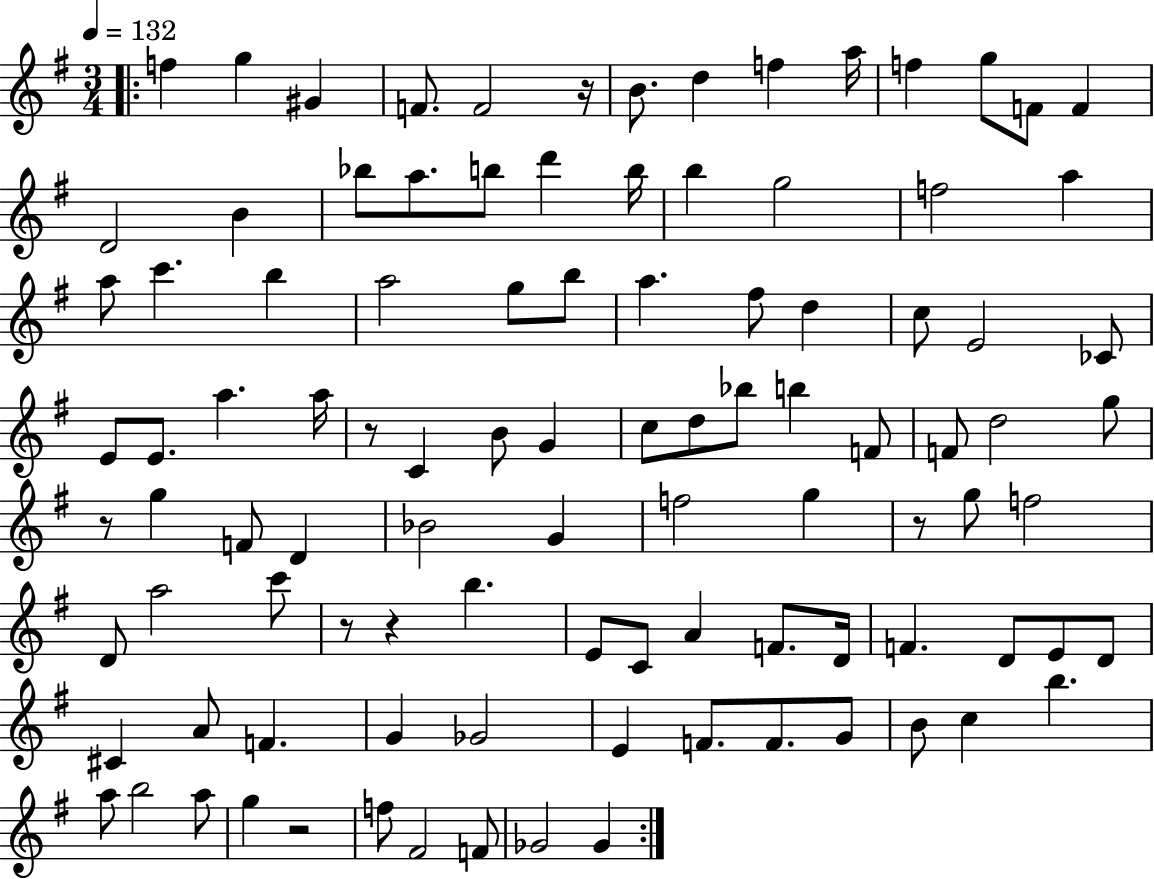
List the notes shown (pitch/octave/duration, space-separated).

F5/q G5/q G#4/q F4/e. F4/h R/s B4/e. D5/q F5/q A5/s F5/q G5/e F4/e F4/q D4/h B4/q Bb5/e A5/e. B5/e D6/q B5/s B5/q G5/h F5/h A5/q A5/e C6/q. B5/q A5/h G5/e B5/e A5/q. F#5/e D5/q C5/e E4/h Cb4/e E4/e E4/e. A5/q. A5/s R/e C4/q B4/e G4/q C5/e D5/e Bb5/e B5/q F4/e F4/e D5/h G5/e R/e G5/q F4/e D4/q Bb4/h G4/q F5/h G5/q R/e G5/e F5/h D4/e A5/h C6/e R/e R/q B5/q. E4/e C4/e A4/q F4/e. D4/s F4/q. D4/e E4/e D4/e C#4/q A4/e F4/q. G4/q Gb4/h E4/q F4/e. F4/e. G4/e B4/e C5/q B5/q. A5/e B5/h A5/e G5/q R/h F5/e F#4/h F4/e Gb4/h Gb4/q